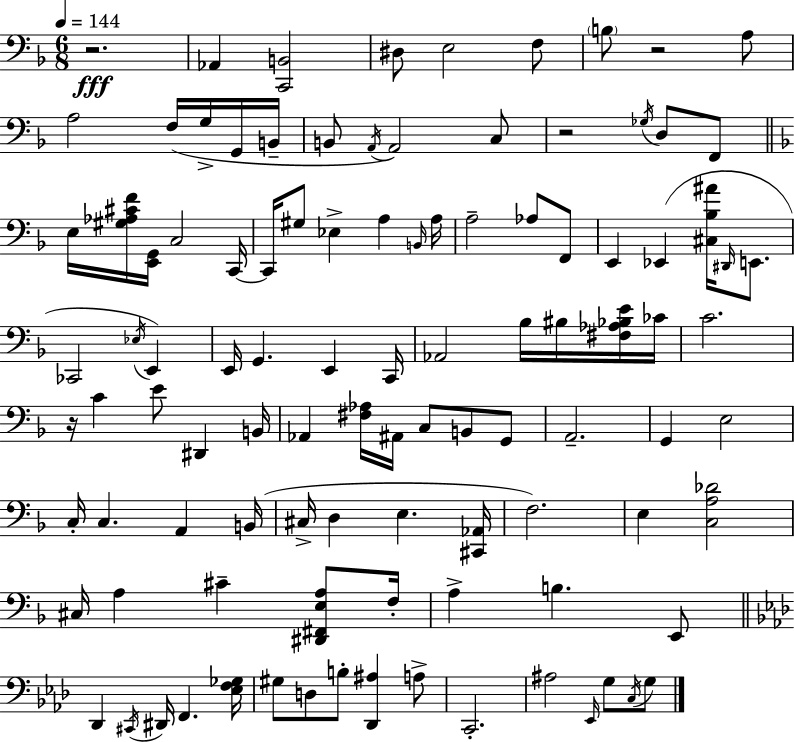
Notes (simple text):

R/h. Ab2/q [C2,B2]/h D#3/e E3/h F3/e B3/e R/h A3/e A3/h F3/s G3/s G2/s B2/s B2/e {A2/s} A2/h C3/e R/h {Gb3/s} D3/e F2/e E3/s [G#3,Ab3,C#4,F4]/s [E2,G2]/s C3/h C2/s C2/s G#3/e Eb3/q A3/q {B2/s} A3/s A3/h Ab3/e F2/e E2/q Eb2/q [C#3,Bb3,A#4]/s {D#2/s} E2/e. Cb2/h {Eb3/s} E2/q E2/s G2/q. E2/q C2/s Ab2/h Bb3/s B#3/s [F#3,Ab3,Bb3,E4]/s Cb4/s C4/h. R/s C4/q E4/e D#2/q B2/s Ab2/q [F#3,Ab3]/s A#2/s C3/e B2/e G2/e A2/h. G2/q E3/h C3/s C3/q. A2/q B2/s C#3/s D3/q E3/q. [C#2,Ab2]/s F3/h. E3/q [C3,A3,Db4]/h C#3/s A3/q C#4/q [D#2,F#2,E3,A3]/e F3/s A3/q B3/q. E2/e Db2/q {C#2/s} D#2/s F2/q. [Eb3,F3,Gb3]/s G#3/e D3/e B3/e [Db2,A#3]/q A3/e C2/h. A#3/h {Eb2/s} G3/e {C3/s} G3/e